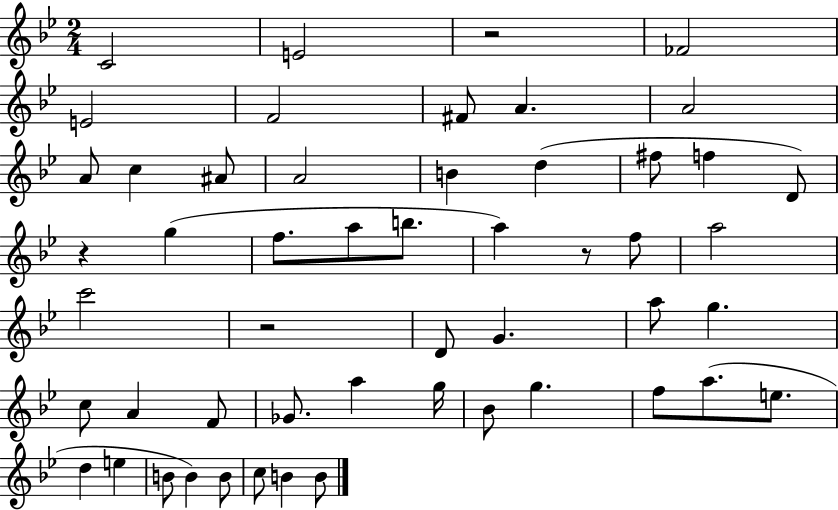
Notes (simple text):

C4/h E4/h R/h Fb4/h E4/h F4/h F#4/e A4/q. A4/h A4/e C5/q A#4/e A4/h B4/q D5/q F#5/e F5/q D4/e R/q G5/q F5/e. A5/e B5/e. A5/q R/e F5/e A5/h C6/h R/h D4/e G4/q. A5/e G5/q. C5/e A4/q F4/e Gb4/e. A5/q G5/s Bb4/e G5/q. F5/e A5/e. E5/e. D5/q E5/q B4/e B4/q B4/e C5/e B4/q B4/e